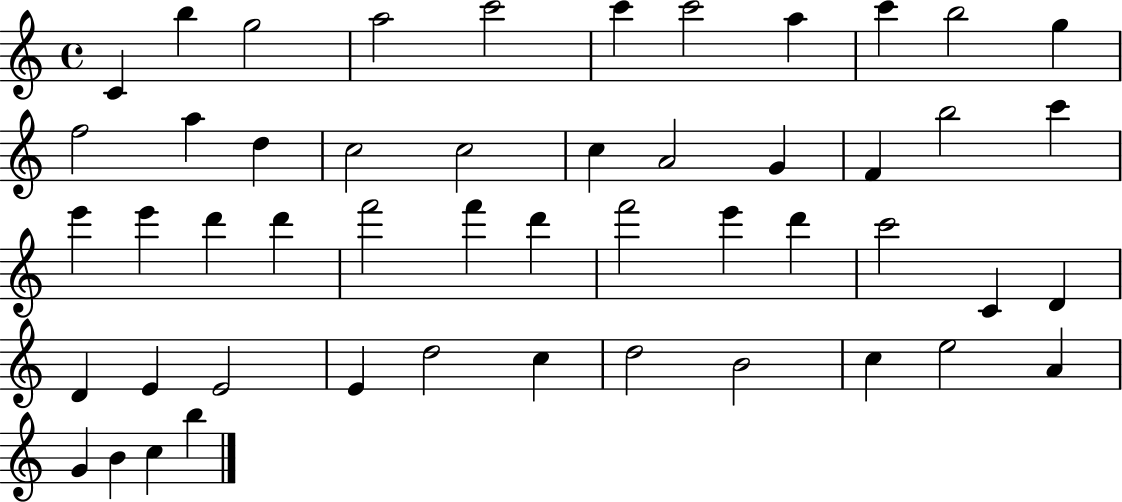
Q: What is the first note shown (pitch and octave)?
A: C4